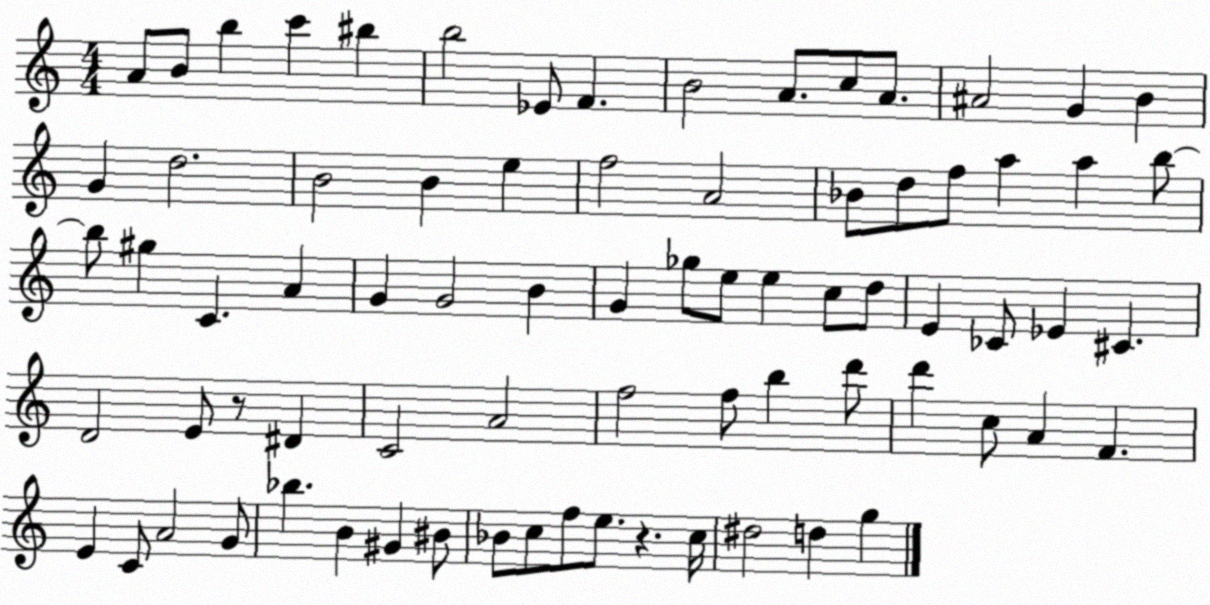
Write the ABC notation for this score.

X:1
T:
M:4/4
L:1/8
K:C
A B b2 c'2 ^b2 | b4 _E F3 | B4 A3/2 c A3/2 | ^A4 G2 B2 |
G2 d6 | B4 B2 e2 | f4 A4 | _B d f a2 a2 =b- |
b ^g2 C3 A2 | G2 G4 B2 | G2 _g e e2 c d | E2 _C _E2 ^C3 |
D4 E z ^D2 | C4 A4 | f4 f b2 d' | d'2 c A2 F3 |
E2 C A4 G | _b3 =B2 ^G2 ^B | _B c f e3/2 z3 c/2 | ^d4 =d2 g2 |]